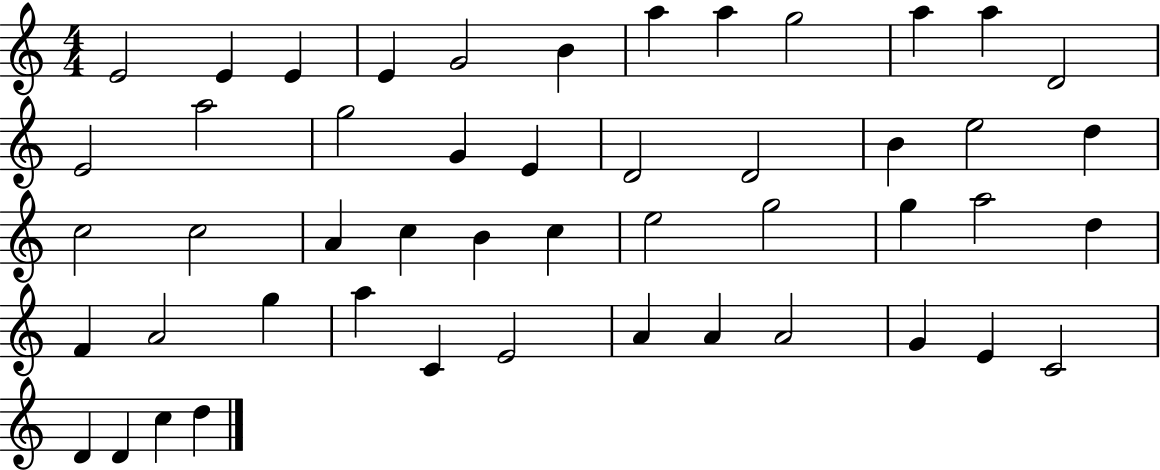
{
  \clef treble
  \numericTimeSignature
  \time 4/4
  \key c \major
  e'2 e'4 e'4 | e'4 g'2 b'4 | a''4 a''4 g''2 | a''4 a''4 d'2 | \break e'2 a''2 | g''2 g'4 e'4 | d'2 d'2 | b'4 e''2 d''4 | \break c''2 c''2 | a'4 c''4 b'4 c''4 | e''2 g''2 | g''4 a''2 d''4 | \break f'4 a'2 g''4 | a''4 c'4 e'2 | a'4 a'4 a'2 | g'4 e'4 c'2 | \break d'4 d'4 c''4 d''4 | \bar "|."
}